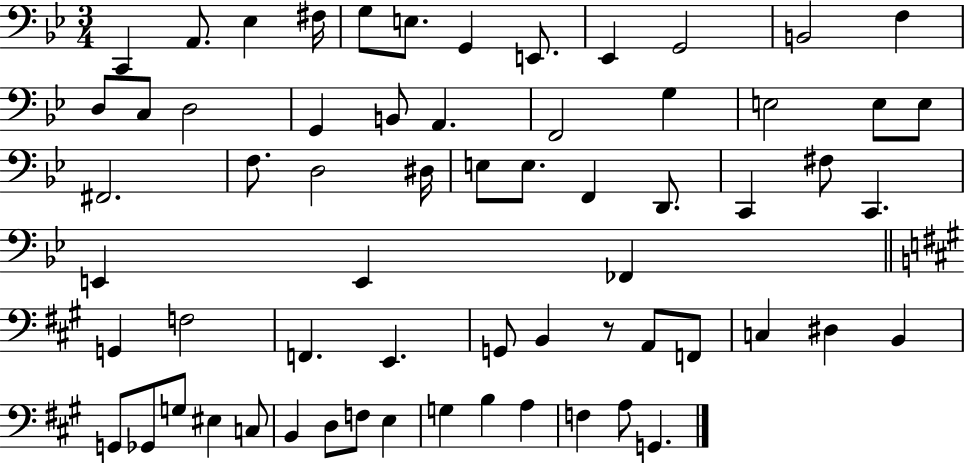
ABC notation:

X:1
T:
M:3/4
L:1/8
K:Bb clef=bass
C,,2 A,,3/2 E,2 ^F,/2 | G, =E,3/2 G,,2 =E,,3/2 | E,,2 G,,4 | =B,,4 F,2 |
D, C, D,4 | G,,2 =B,, A,,3 | F,,4 G,2 | =E,4 =E, =E, |
^F,,6 | F,3/2 D,4 ^D,/2 | =E, =E,3/2 F,,2 D,,3/2 | C,,2 ^F, C,,3 |
=E,,2 =E,,2 _F,,2 ||
K:A clef=bass
=G,,2 =F,4 | =F,,3 E,,3 | =G,, B,,2 z A,, =F,, | =C,2 ^D,2 B,,2 |
=G,, _G,, =G, ^E,2 =C, | B,,2 D, =F, E,2 | =G,2 B,2 A,2 | =F,2 A, =G,,3 |]